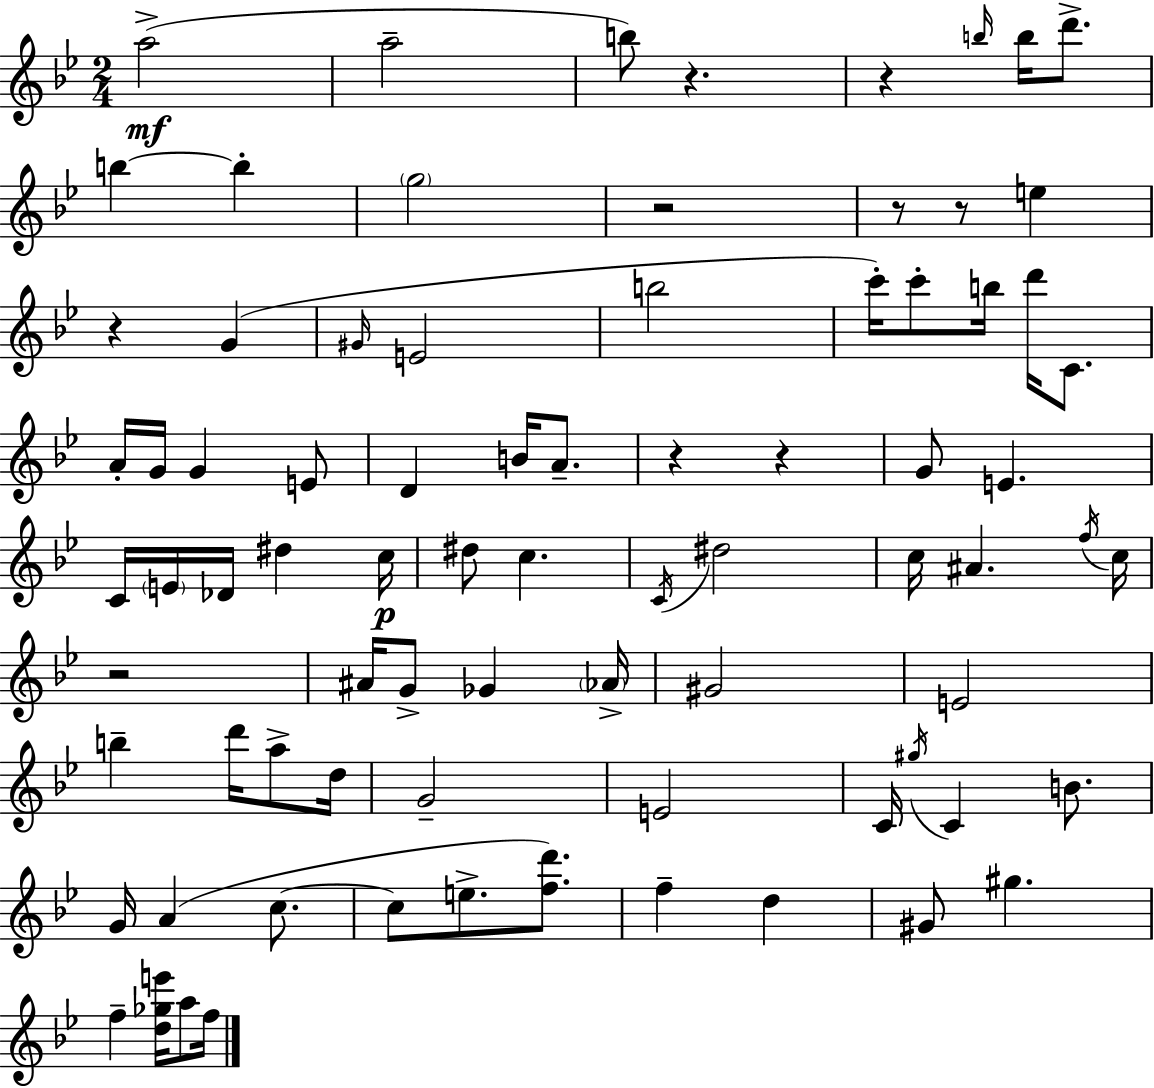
{
  \clef treble
  \numericTimeSignature
  \time 2/4
  \key g \minor
  a''2->(\mf | a''2-- | b''8) r4. | r4 \grace { b''16 } b''16 d'''8.-> | \break b''4~ b''4-. | \parenthesize g''2 | r2 | r8 r8 e''4 | \break r4 g'4( | \grace { gis'16 } e'2 | b''2 | c'''16-.) c'''8-. b''16 d'''16 c'8. | \break a'16-. g'16 g'4 e'8 | d'4 b'16 a'8.-- | r4 r4 | g'8 e'4. | \break c'16 \parenthesize e'16 des'16 dis''4 c''16\p | dis''8 c''4. | \acciaccatura { c'16 } dis''2 | c''16 ais'4. \acciaccatura { f''16 } c''16 | \break r2 | ais'16 g'8-> ges'4 \parenthesize aes'16-> | gis'2 | e'2 | \break b''4-- d'''16 a''8-> d''16 | g'2-- | e'2 | c'16 \acciaccatura { gis''16 } c'4 b'8. | \break g'16 a'4( c''8.~ | c''8 e''8.-> <f'' d'''>8.) | f''4-- d''4 | gis'8 gis''4. | \break f''4-- <d'' ges'' e'''>16 a''8 f''16 | \bar "|."
}